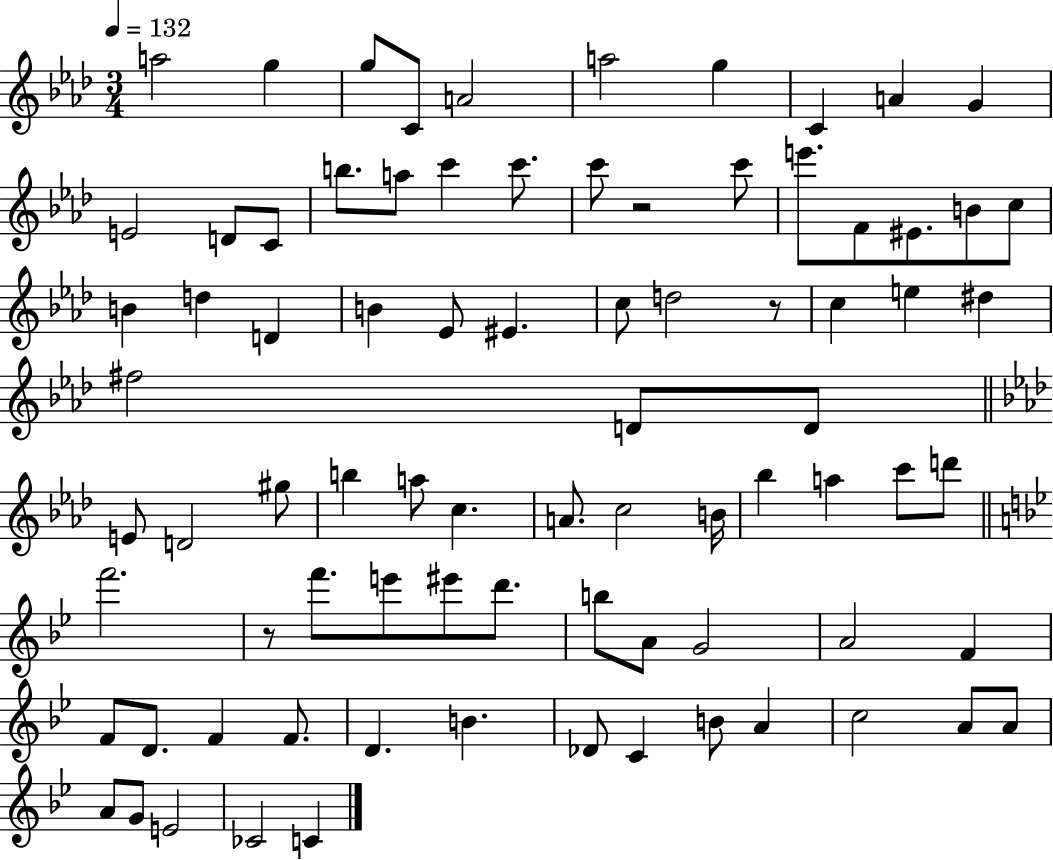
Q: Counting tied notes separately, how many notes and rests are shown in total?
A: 82